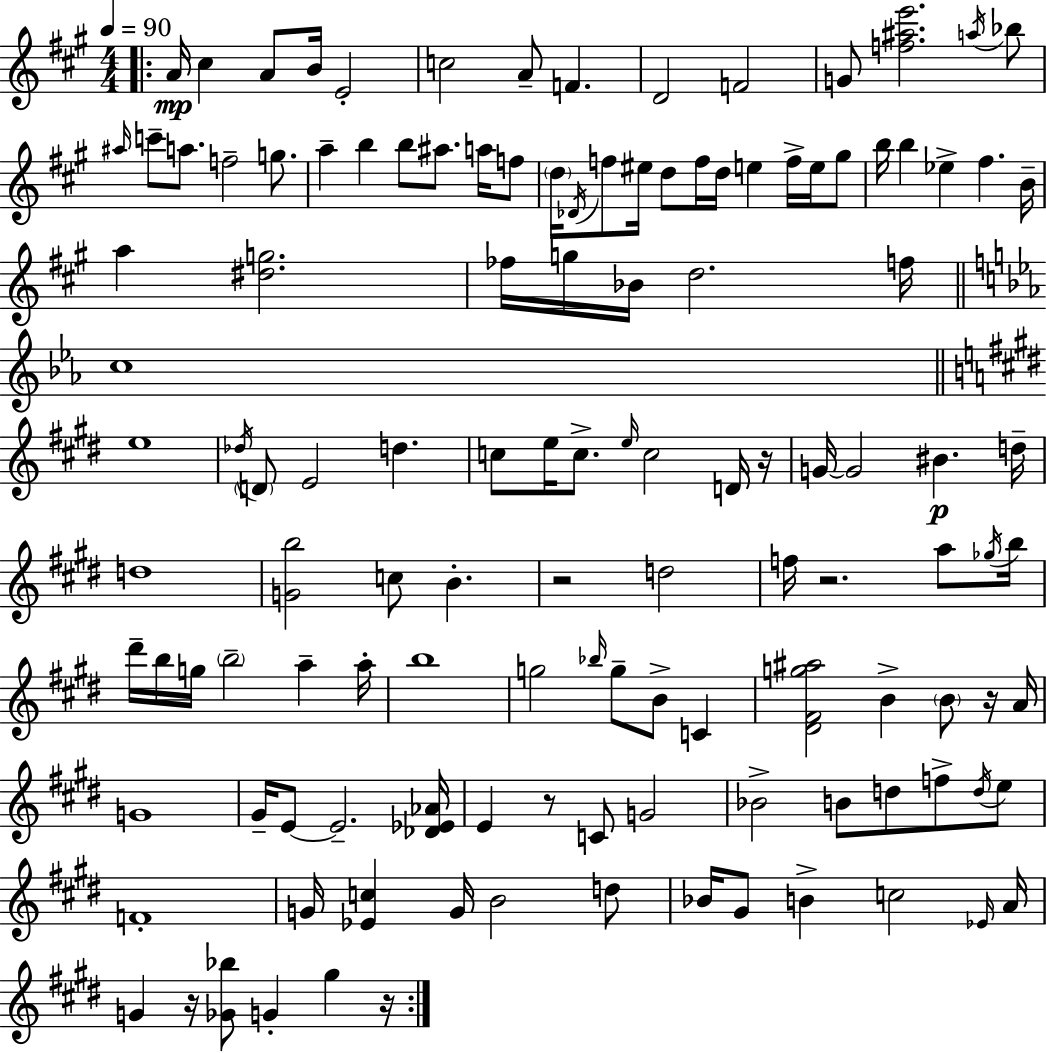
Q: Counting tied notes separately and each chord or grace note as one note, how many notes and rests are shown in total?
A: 126